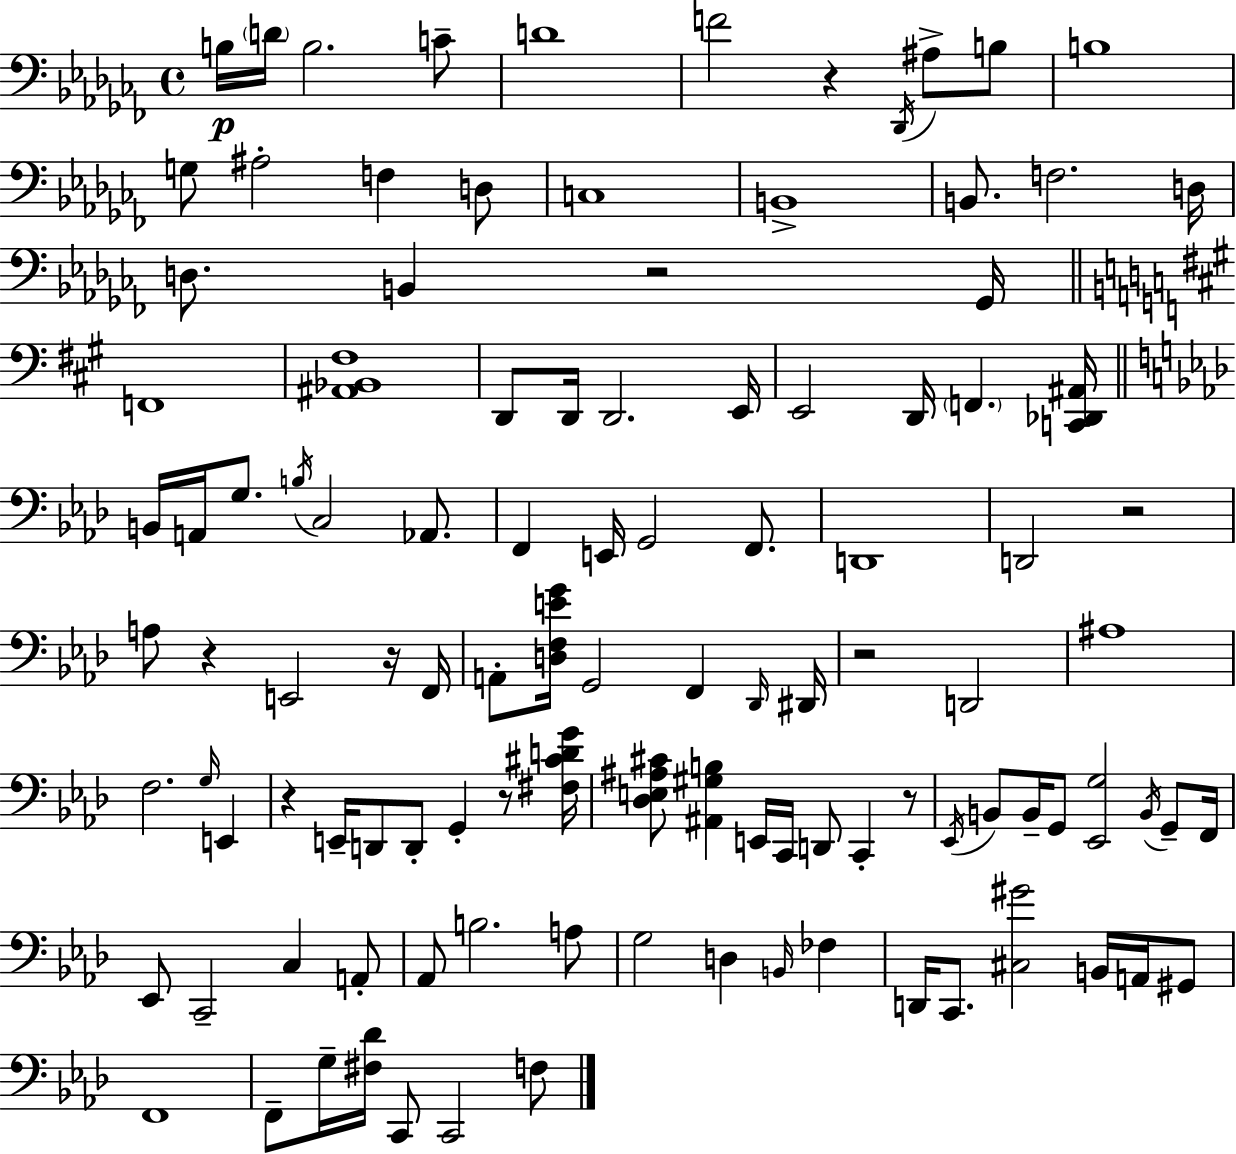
B3/s D4/s B3/h. C4/e D4/w F4/h R/q {Db2/s} A#3/e B3/e B3/w G3/e A#3/h F3/q D3/e C3/w B2/w B2/e. F3/h. D3/s D3/e. B2/q R/h Gb2/s F2/w [A#2,Bb2,F#3]/w D2/e D2/s D2/h. E2/s E2/h D2/s F2/q. [C2,Db2,A#2]/s B2/s A2/s G3/e. {B3/s} C3/h Ab2/e. F2/q E2/s G2/h F2/e. D2/w D2/h R/h A3/e R/q E2/h R/s F2/s A2/e [D3,F3,E4,G4]/s G2/h F2/q {Db2/s} D#2/s R/h D2/h A#3/w F3/h. {G3/s} E2/q R/q E2/s D2/e D2/e G2/q R/e [F#3,C#4,D4,G4]/s [Db3,E3,A#3,C#4]/e [A#2,G#3,B3]/q E2/s C2/s D2/e C2/q R/e {Eb2/s} B2/e B2/s G2/e [Eb2,G3]/h {B2/s} G2/e F2/s Eb2/e C2/h C3/q A2/e Ab2/e B3/h. A3/e G3/h D3/q {B2/s} Fb3/q D2/s C2/e. [C#3,G#4]/h B2/s A2/s G#2/e F2/w F2/e G3/s [F#3,Db4]/s C2/e C2/h F3/e